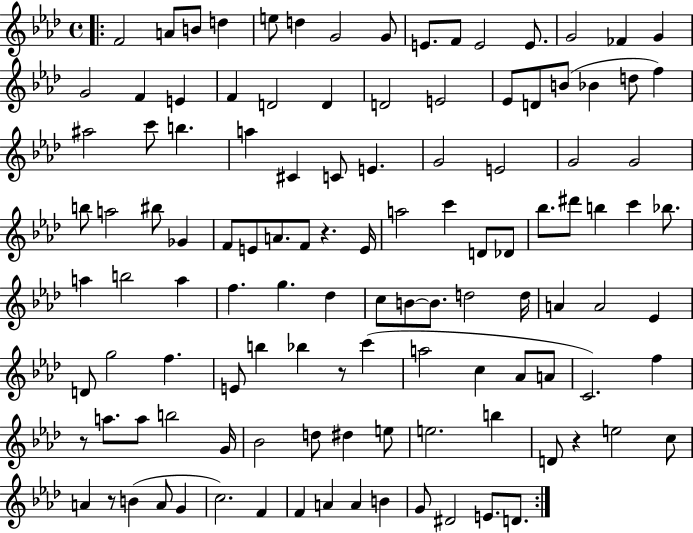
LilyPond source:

{
  \clef treble
  \time 4/4
  \defaultTimeSignature
  \key aes \major
  \repeat volta 2 { \bar ".|:" f'2 a'8 b'8 d''4 | e''8 d''4 g'2 g'8 | e'8. f'8 e'2 e'8. | g'2 fes'4 g'4 | \break g'2 f'4 e'4 | f'4 d'2 d'4 | d'2 e'2 | ees'8 d'8 b'8( bes'4 d''8 f''4) | \break ais''2 c'''8 b''4. | a''4 cis'4 c'8 e'4. | g'2 e'2 | g'2 g'2 | \break b''8 a''2 bis''8 ges'4 | f'8 e'8 a'8. f'8 r4. e'16 | a''2 c'''4 d'8 des'8 | bes''8. dis'''8 b''4 c'''4 bes''8. | \break a''4 b''2 a''4 | f''4. g''4. des''4 | c''8 b'8~ b'8. d''2 d''16 | a'4 a'2 ees'4 | \break d'8 g''2 f''4. | e'8 b''4 bes''4 r8 c'''4( | a''2 c''4 aes'8 a'8 | c'2.) f''4 | \break r8 a''8. a''8 b''2 g'16 | bes'2 d''8 dis''4 e''8 | e''2. b''4 | d'8 r4 e''2 c''8 | \break a'4 r8 b'4( a'8 g'4 | c''2.) f'4 | f'4 a'4 a'4 b'4 | g'8 dis'2 e'8. d'8. | \break }
}